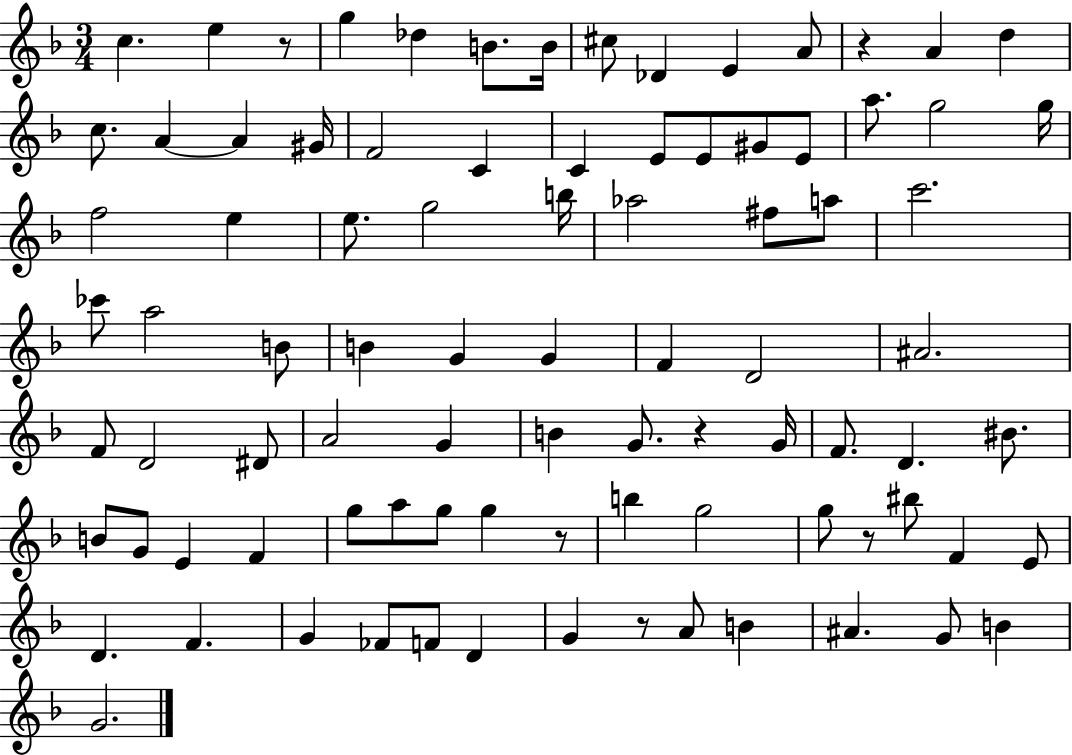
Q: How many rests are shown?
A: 6